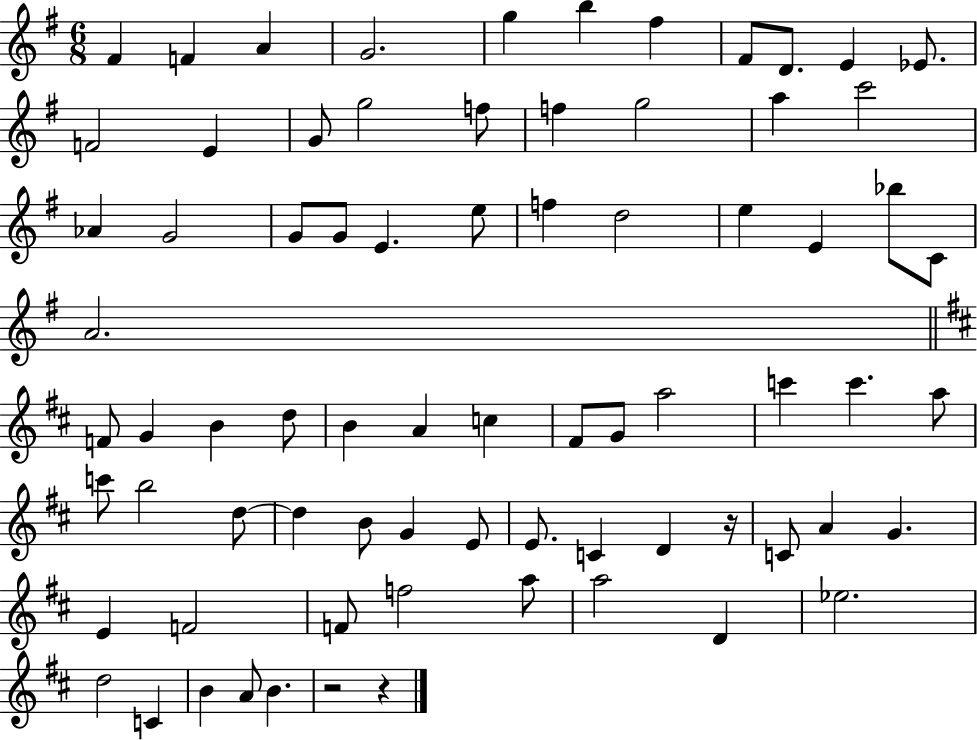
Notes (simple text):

F#4/q F4/q A4/q G4/h. G5/q B5/q F#5/q F#4/e D4/e. E4/q Eb4/e. F4/h E4/q G4/e G5/h F5/e F5/q G5/h A5/q C6/h Ab4/q G4/h G4/e G4/e E4/q. E5/e F5/q D5/h E5/q E4/q Bb5/e C4/e A4/h. F4/e G4/q B4/q D5/e B4/q A4/q C5/q F#4/e G4/e A5/h C6/q C6/q. A5/e C6/e B5/h D5/e D5/q B4/e G4/q E4/e E4/e. C4/q D4/q R/s C4/e A4/q G4/q. E4/q F4/h F4/e F5/h A5/e A5/h D4/q Eb5/h. D5/h C4/q B4/q A4/e B4/q. R/h R/q